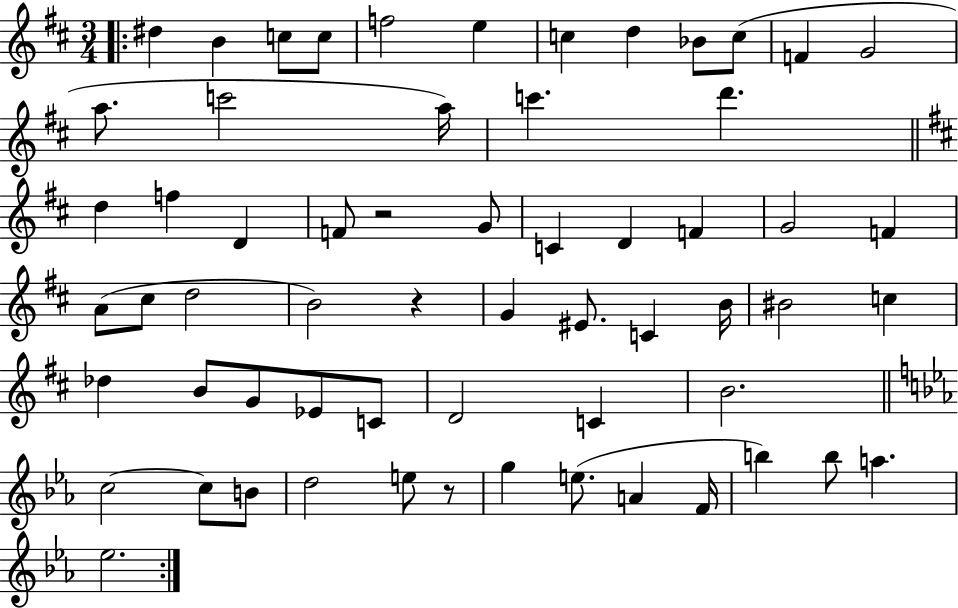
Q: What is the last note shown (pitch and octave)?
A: Eb5